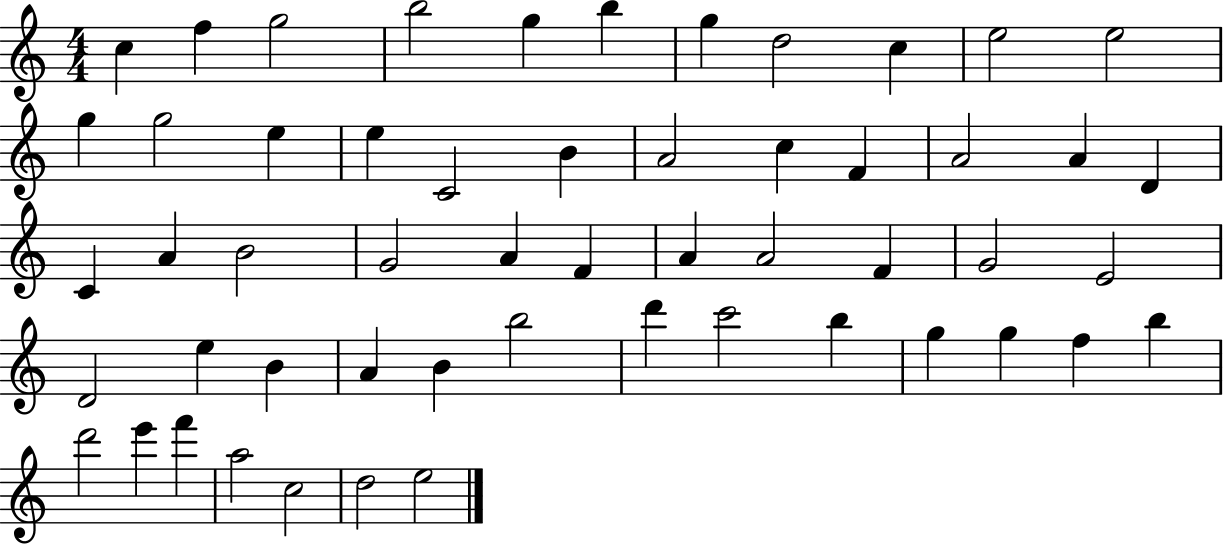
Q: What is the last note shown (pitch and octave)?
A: E5